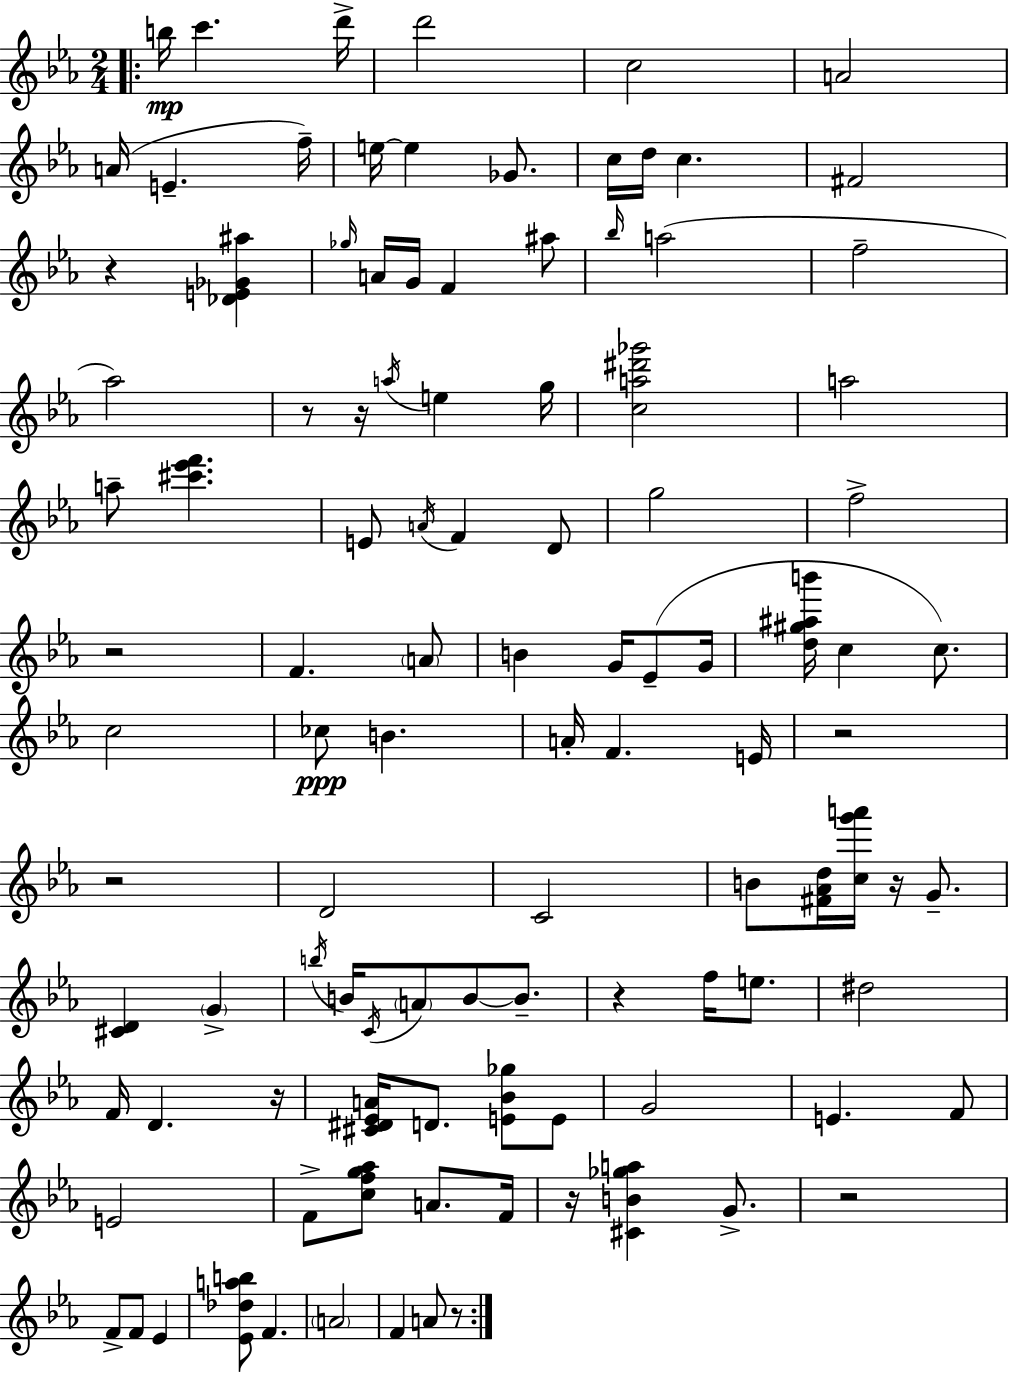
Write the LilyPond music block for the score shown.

{
  \clef treble
  \numericTimeSignature
  \time 2/4
  \key ees \major
  \repeat volta 2 { \bar ".|:" b''16\mp c'''4. d'''16-> | d'''2 | c''2 | a'2 | \break a'16( e'4.-- f''16--) | e''16~ e''4 ges'8. | c''16 d''16 c''4. | fis'2 | \break r4 <des' e' ges' ais''>4 | \grace { ges''16 } a'16 g'16 f'4 ais''8 | \grace { bes''16 } a''2( | f''2-- | \break aes''2) | r8 r16 \acciaccatura { a''16 } e''4 g''16 | <c'' a'' dis''' ges'''>2 | a''2 | \break a''8-- <cis''' ees''' f'''>4. | e'8 \acciaccatura { a'16 } f'4 d'8 | g''2 | f''2-> | \break r2 | f'4. \parenthesize a'8 | b'4 g'16 ees'8--( g'16 | <d'' gis'' ais'' b'''>16 c''4 c''8.) | \break c''2 | ces''8\ppp b'4. | a'16-. f'4. e'16 | r2 | \break r2 | d'2 | c'2 | b'8 <fis' aes' d''>16 <c'' g''' a'''>16 r16 g'8.-- | \break <cis' d'>4 \parenthesize g'4-> | \acciaccatura { b''16 } b'16 \acciaccatura { c'16 } \parenthesize a'8 b'8~ b'8.-- | r4 f''16 e''8. | dis''2 | \break f'16 d'4. r16 | <cis' dis' ees' a'>16 d'8. <e' bes' ges''>8 e'8 | g'2 | e'4. f'8 | \break e'2 | f'8-> <c'' f'' g'' aes''>8 a'8. f'16 | r16 <cis' b' ges'' a''>4 g'8.-> | r2 | \break f'8-> f'8 ees'4 | <ees' des'' a'' b''>8 f'4. | \parenthesize a'2 | f'4 a'8 r8 | \break }
}